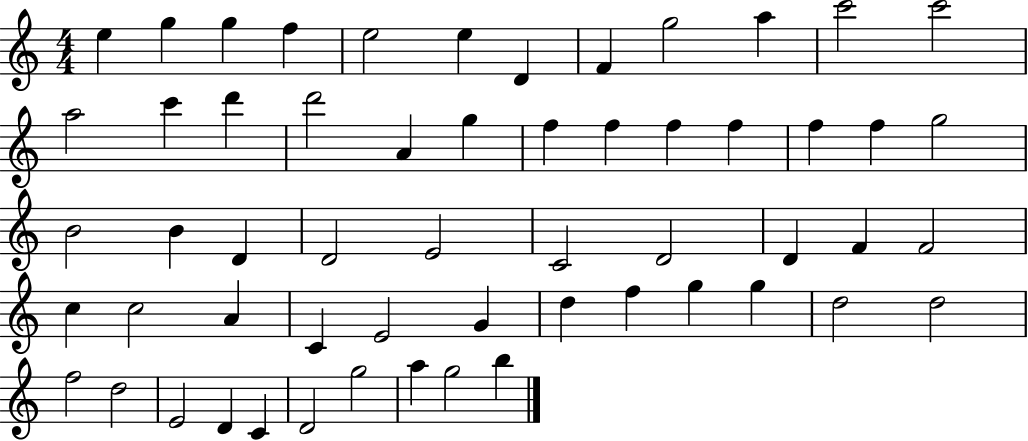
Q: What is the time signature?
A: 4/4